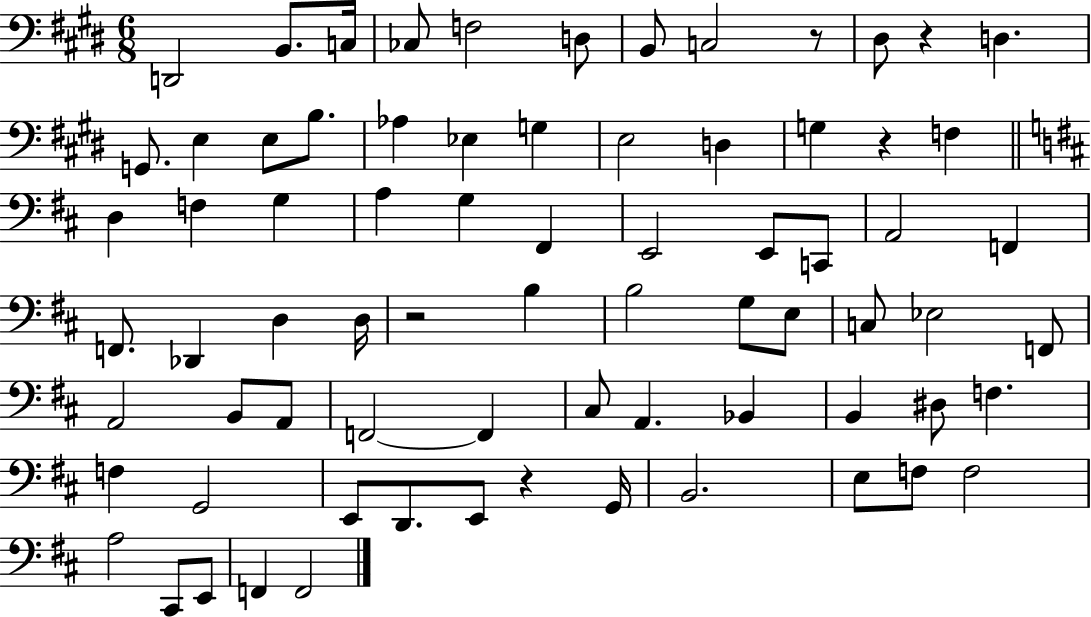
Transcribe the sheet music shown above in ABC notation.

X:1
T:
M:6/8
L:1/8
K:E clef=bass
=D,,4 B,,3/2 =C,/2 | _C, =F,4 =D, | B,, =C,4 z | D, z2 =D,3 |
=G,,3/2 E,2 E, B,3/2 | _A,2 _E,2 =G,2 | E,4 =D,2 | =G,2 z2 =F,2 ||
K:Bm clef=bass
D,2 =F,2 G,2 | A,2 G,2 F,,2 | E,,4 E,, =C,, | A,,4 =F,,2 |
=F,,3/2 _D,,2 =D,2 =D,/2 | z4 B,2 | B,4 G, E, | =C, _E,4 =F,, |
A,,4 B,, A,, | =F,,4- =F,,2 | C, A,,3 _B,,2 | B,,2 ^D, =F,3 |
=F,2 G,,4 | E,, D,,3/2 E,, z2 G,,/2 | B,,6 | E, =F, =F,4 |
A,4 C,, E,, | =F,,2 =F,,4 |]